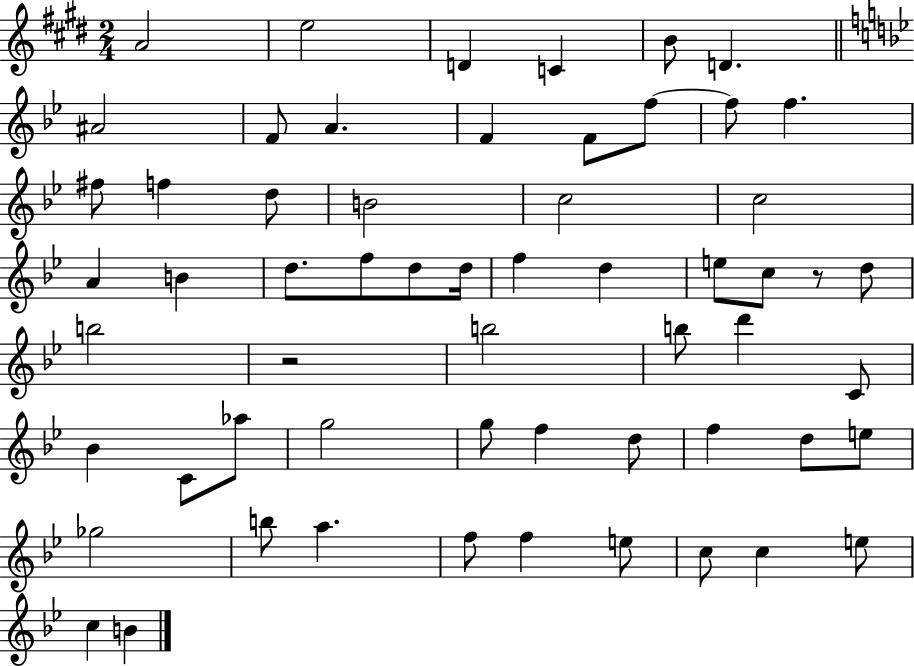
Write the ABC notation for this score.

X:1
T:
M:2/4
L:1/8
K:E
A4 | e4 | =D2 =C2 | B =D3 ||
K:Bb
^A4 | F A3 | F2 F f- | f f3 |
^f =f2 d | =B4 | c4 | c4 |
A2 =B2 | d3/2 f d d/2 | f2 d2 | =e c z d |
=b4 | z4 | =b4 | =b d'2 C |
B2 C _a | g4 | g f2 d | f2 d =e |
_g4 | =b a3 | f f2 =e | c c2 =e |
c2 =B2 |]